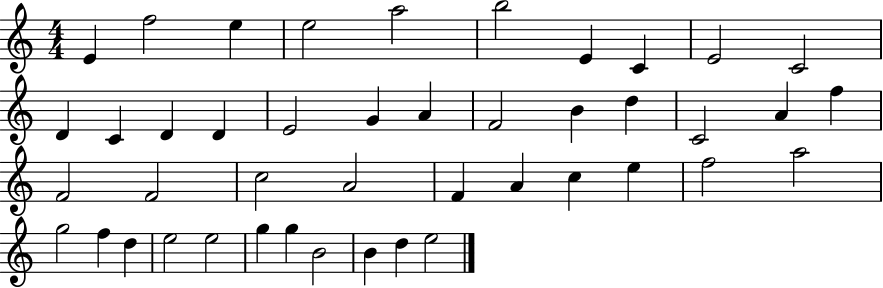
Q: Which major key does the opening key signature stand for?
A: C major